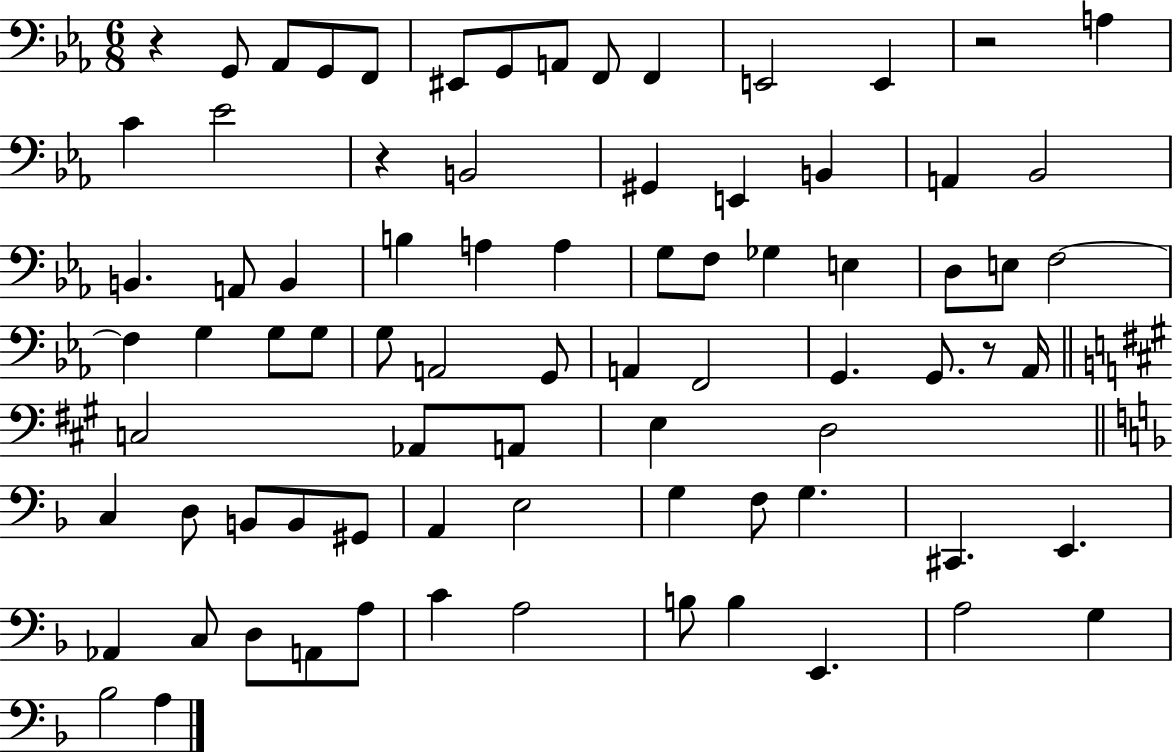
R/q G2/e Ab2/e G2/e F2/e E#2/e G2/e A2/e F2/e F2/q E2/h E2/q R/h A3/q C4/q Eb4/h R/q B2/h G#2/q E2/q B2/q A2/q Bb2/h B2/q. A2/e B2/q B3/q A3/q A3/q G3/e F3/e Gb3/q E3/q D3/e E3/e F3/h F3/q G3/q G3/e G3/e G3/e A2/h G2/e A2/q F2/h G2/q. G2/e. R/e Ab2/s C3/h Ab2/e A2/e E3/q D3/h C3/q D3/e B2/e B2/e G#2/e A2/q E3/h G3/q F3/e G3/q. C#2/q. E2/q. Ab2/q C3/e D3/e A2/e A3/e C4/q A3/h B3/e B3/q E2/q. A3/h G3/q Bb3/h A3/q